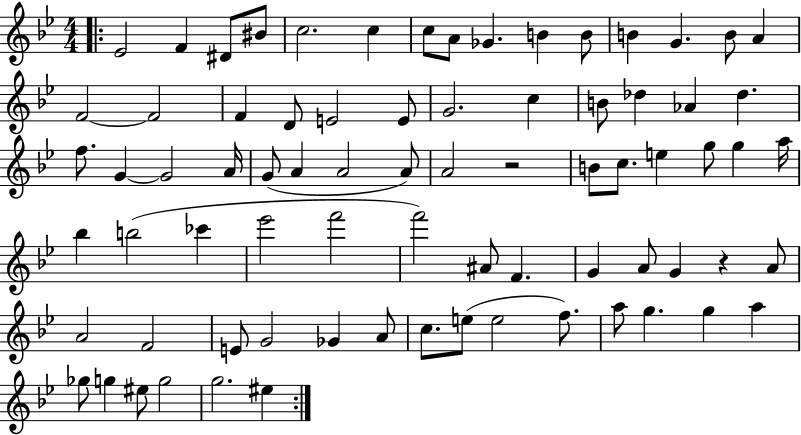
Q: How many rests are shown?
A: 2